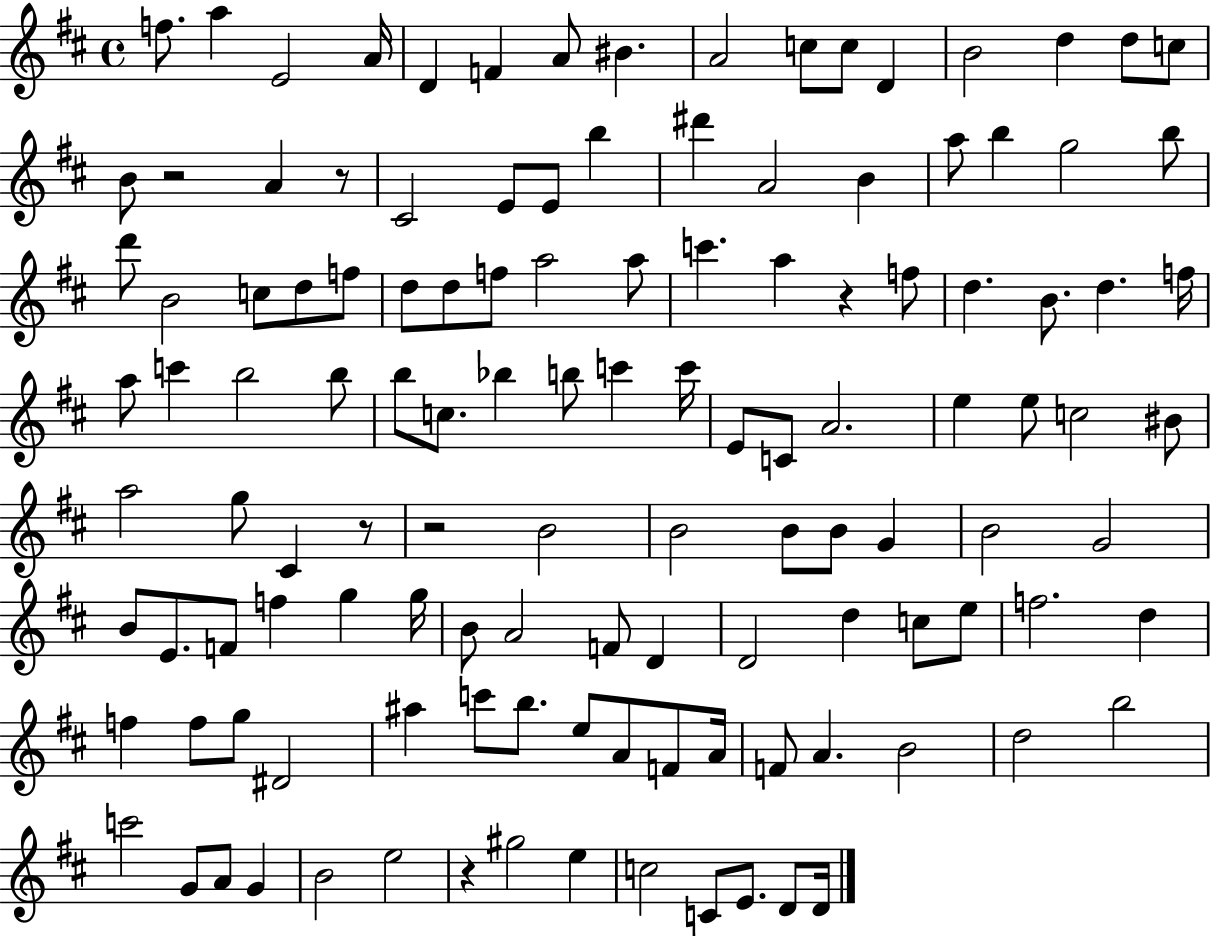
{
  \clef treble
  \time 4/4
  \defaultTimeSignature
  \key d \major
  f''8. a''4 e'2 a'16 | d'4 f'4 a'8 bis'4. | a'2 c''8 c''8 d'4 | b'2 d''4 d''8 c''8 | \break b'8 r2 a'4 r8 | cis'2 e'8 e'8 b''4 | dis'''4 a'2 b'4 | a''8 b''4 g''2 b''8 | \break d'''8 b'2 c''8 d''8 f''8 | d''8 d''8 f''8 a''2 a''8 | c'''4. a''4 r4 f''8 | d''4. b'8. d''4. f''16 | \break a''8 c'''4 b''2 b''8 | b''8 c''8. bes''4 b''8 c'''4 c'''16 | e'8 c'8 a'2. | e''4 e''8 c''2 bis'8 | \break a''2 g''8 cis'4 r8 | r2 b'2 | b'2 b'8 b'8 g'4 | b'2 g'2 | \break b'8 e'8. f'8 f''4 g''4 g''16 | b'8 a'2 f'8 d'4 | d'2 d''4 c''8 e''8 | f''2. d''4 | \break f''4 f''8 g''8 dis'2 | ais''4 c'''8 b''8. e''8 a'8 f'8 a'16 | f'8 a'4. b'2 | d''2 b''2 | \break c'''2 g'8 a'8 g'4 | b'2 e''2 | r4 gis''2 e''4 | c''2 c'8 e'8. d'8 d'16 | \break \bar "|."
}